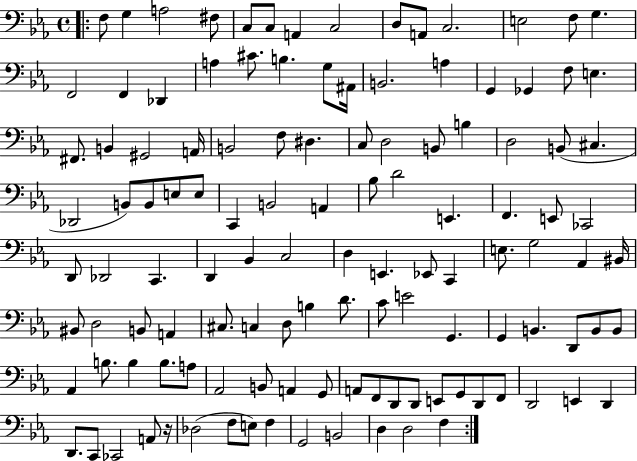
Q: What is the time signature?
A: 4/4